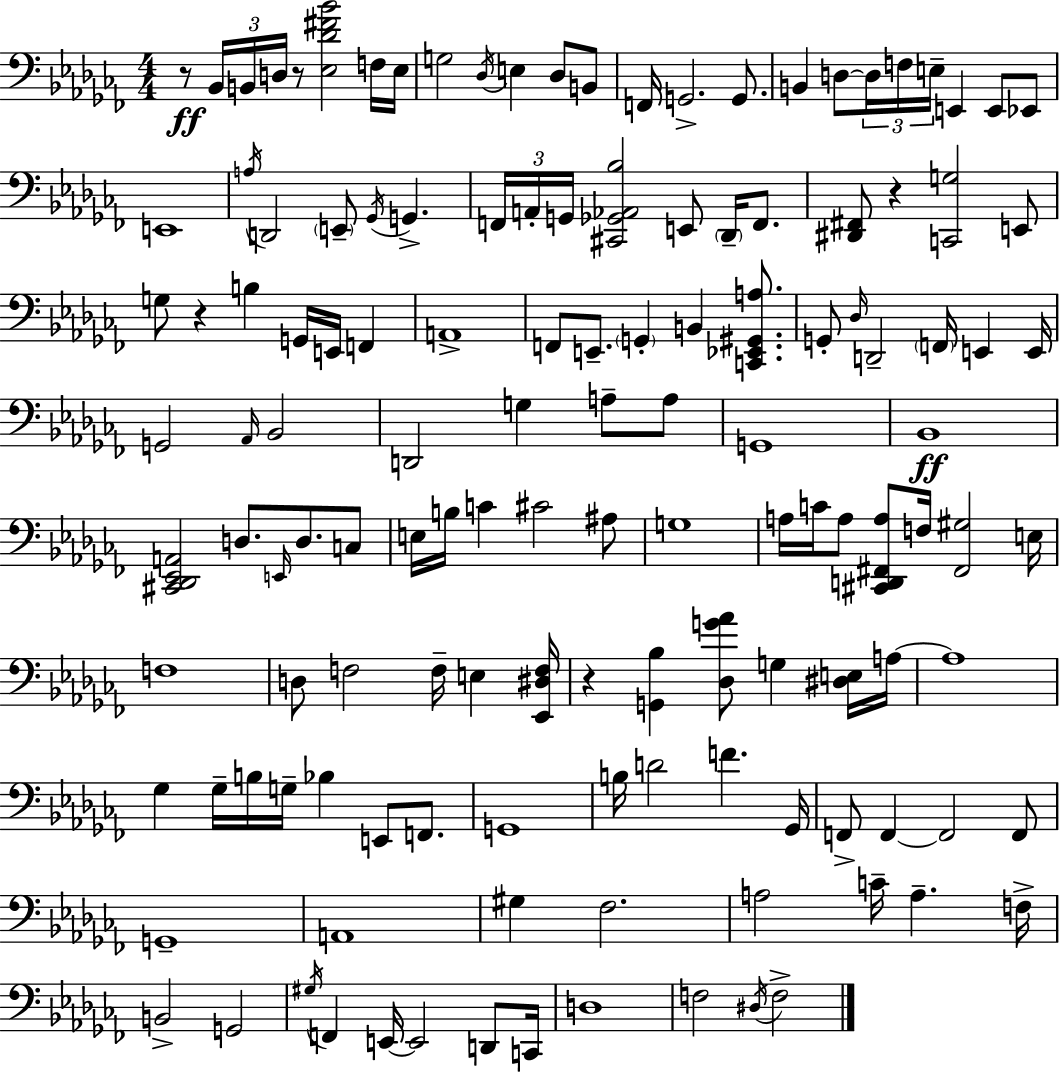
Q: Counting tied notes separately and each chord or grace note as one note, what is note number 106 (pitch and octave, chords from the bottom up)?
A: Gb2